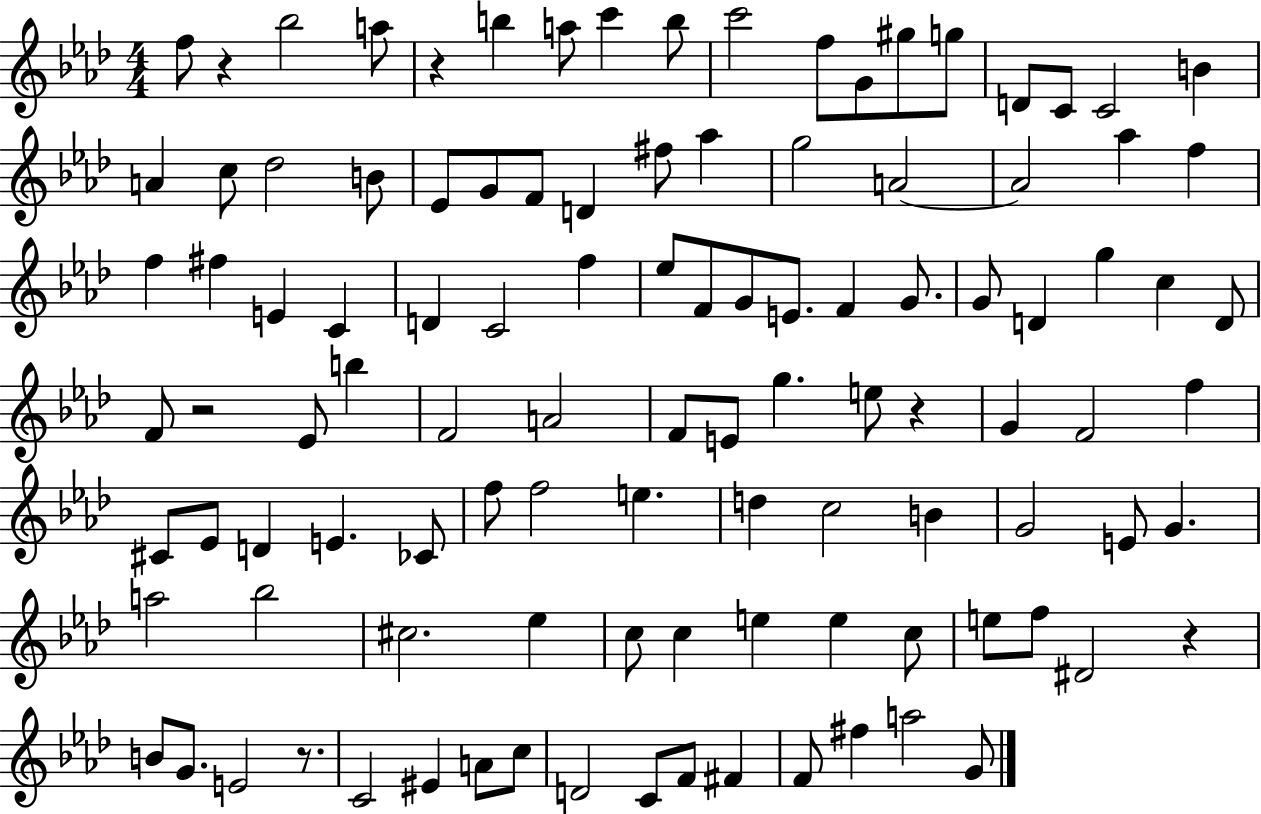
F5/e R/q Bb5/h A5/e R/q B5/q A5/e C6/q B5/e C6/h F5/e G4/e G#5/e G5/e D4/e C4/e C4/h B4/q A4/q C5/e Db5/h B4/e Eb4/e G4/e F4/e D4/q F#5/e Ab5/q G5/h A4/h A4/h Ab5/q F5/q F5/q F#5/q E4/q C4/q D4/q C4/h F5/q Eb5/e F4/e G4/e E4/e. F4/q G4/e. G4/e D4/q G5/q C5/q D4/e F4/e R/h Eb4/e B5/q F4/h A4/h F4/e E4/e G5/q. E5/e R/q G4/q F4/h F5/q C#4/e Eb4/e D4/q E4/q. Cb4/e F5/e F5/h E5/q. D5/q C5/h B4/q G4/h E4/e G4/q. A5/h Bb5/h C#5/h. Eb5/q C5/e C5/q E5/q E5/q C5/e E5/e F5/e D#4/h R/q B4/e G4/e. E4/h R/e. C4/h E#4/q A4/e C5/e D4/h C4/e F4/e F#4/q F4/e F#5/q A5/h G4/e